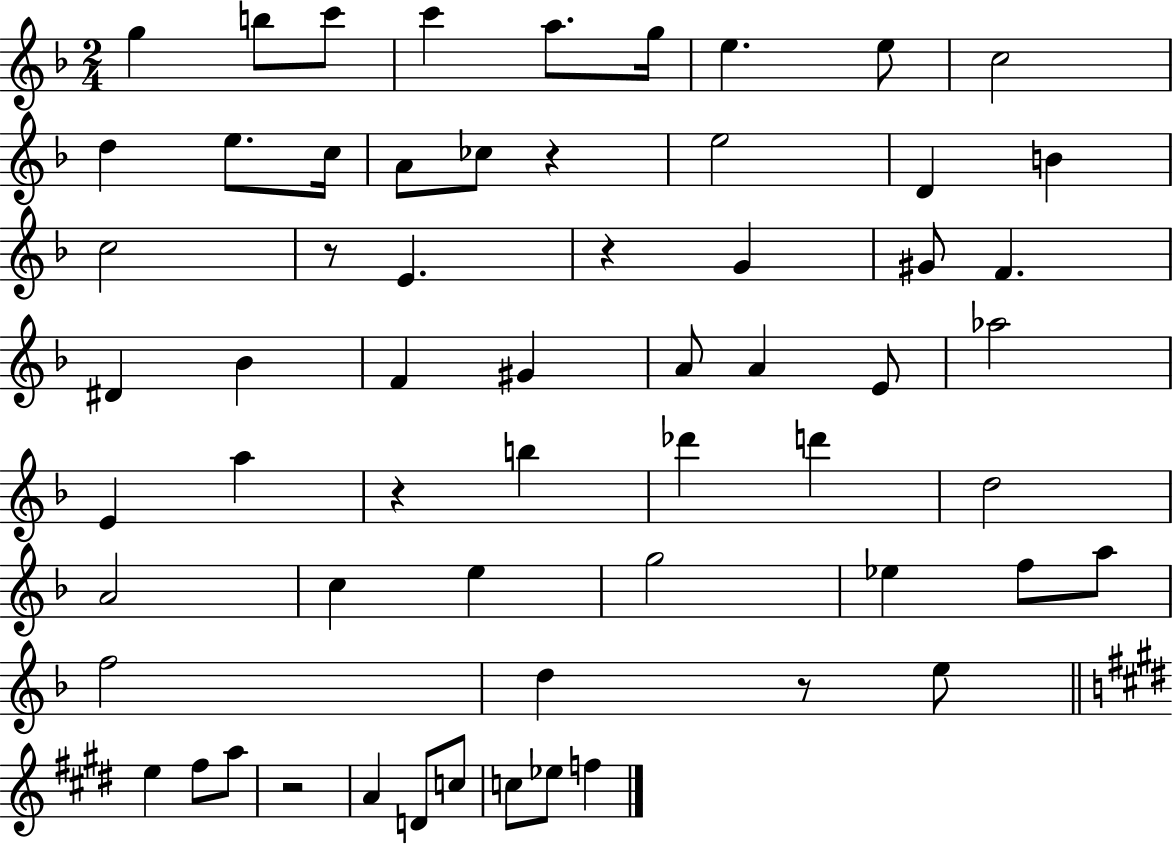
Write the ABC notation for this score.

X:1
T:
M:2/4
L:1/8
K:F
g2 =b c' | c'2 a3/2 g/2 | e3 e | c4 |
d2 e3/2 c/2 | A _c z2 | e4 | D2 =B2 |
c4 | z E3 | z2 G2 | ^G F3 |
^D2 B2 | F2 ^G2 | A A2 E | _a4 |
E2 a2 | z2 =b2 | _d'2 =d'2 | d4 |
A4 | c2 e2 | g4 | _e2 f a |
f4 | d2 z e ||
K:E
e2 f a | z4 | A2 =D =c | =c _e =f2 |]